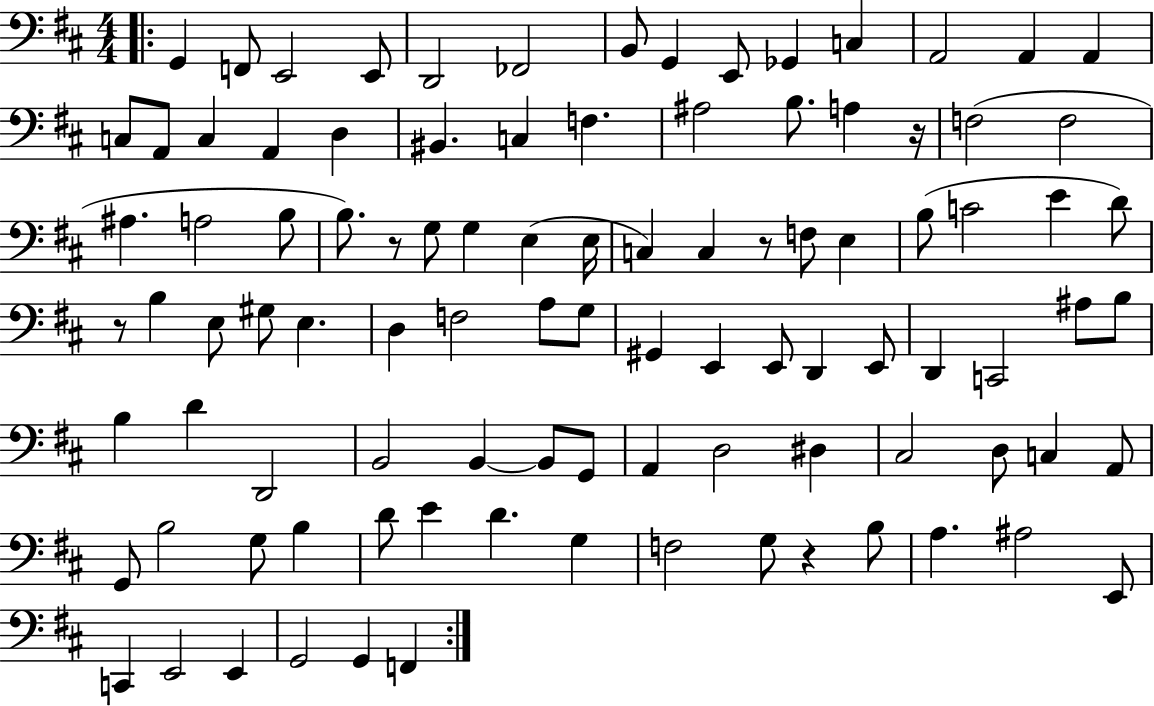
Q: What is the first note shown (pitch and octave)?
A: G2